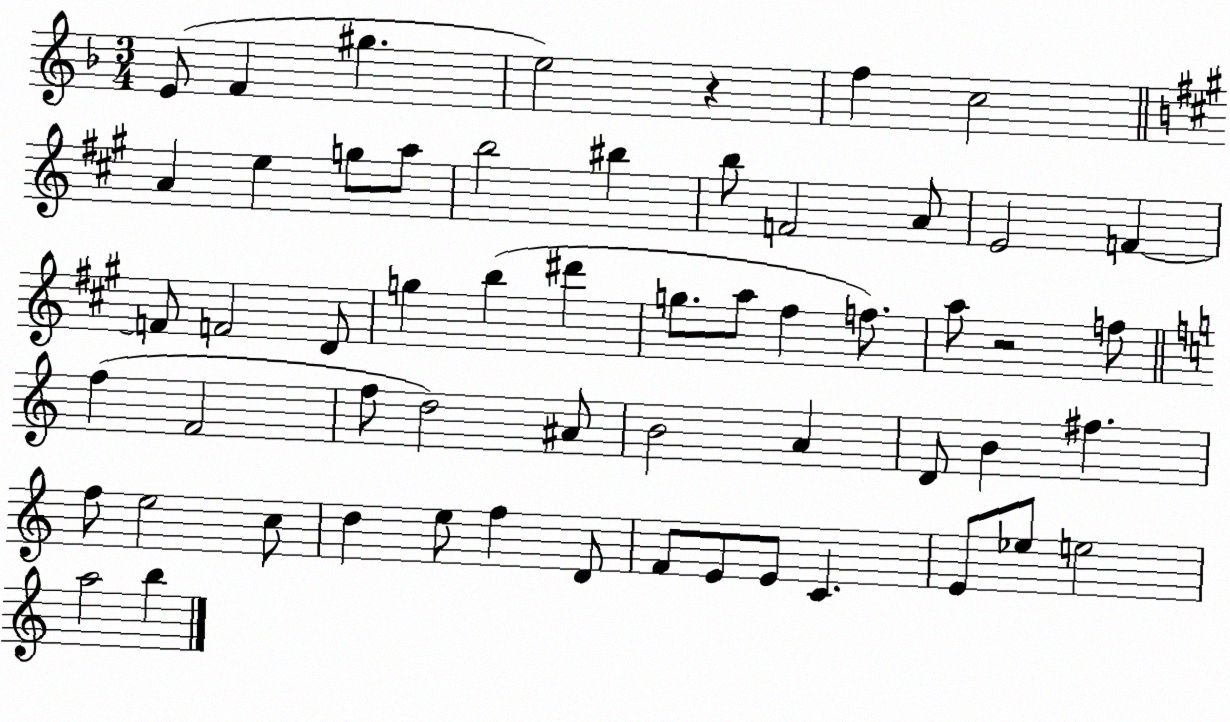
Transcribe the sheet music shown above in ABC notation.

X:1
T:
M:3/4
L:1/8
K:F
(E F2 ^g3 | e4) z2 | f2 c4 ||
K:A
A2 e2 =g a | b4 ^b2 | b =F4 A | E4 =F2- |
=F =F4 D | =g2 (b2 ^d'2 | =g3/2 a f2 =f3/2) | a z4 =f ||
K:C
(f2 F4 | f d4) ^A | B4 A2 | D B2 ^f3 |
f e4 c | d2 e f2 D | F E E C3 | E _e =e4 |
a4 b2 |]